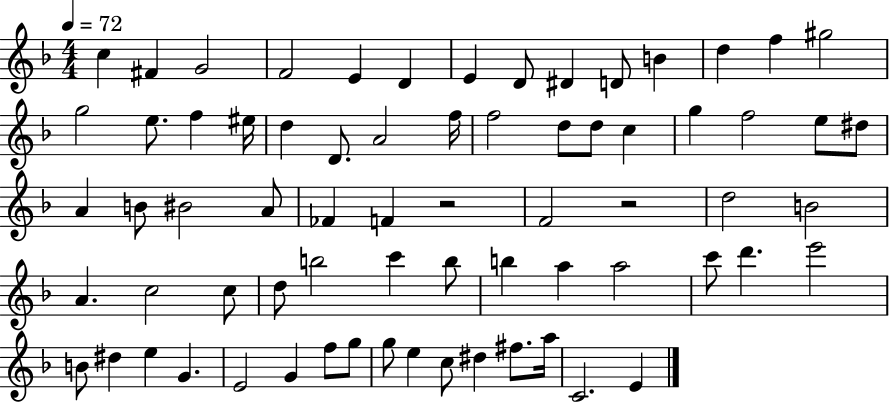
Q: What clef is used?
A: treble